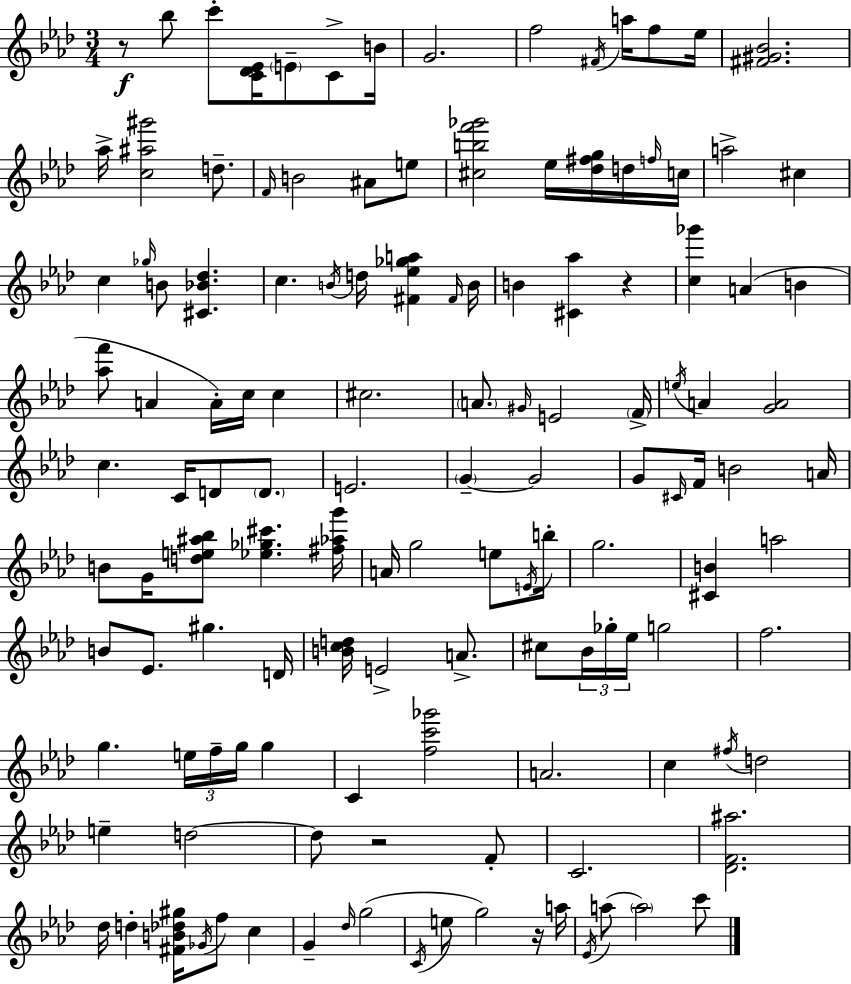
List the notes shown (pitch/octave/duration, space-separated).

R/e Bb5/e C6/e [C4,Db4,Eb4]/s E4/e C4/e B4/s G4/h. F5/h {F#4/s} A5/s F5/e Eb5/s [F#4,G#4,Bb4]/h. Ab5/s [C5,A#5,G#6]/h D5/e. {F4/s} B4/h A#4/e E5/e [C#5,B5,F6,Gb6]/h Eb5/s [Db5,F#5,G5]/s D5/s {F5/s} C5/s A5/h C#5/q C5/q {Gb5/s} B4/e [C#4,Bb4,Db5]/q. C5/q. {B4/s} D5/s [F#4,Eb5,Gb5,A5]/q {F#4/s} B4/s B4/q [C#4,Ab5]/q R/q [C5,Gb6]/q A4/q B4/q [Ab5,F6]/e A4/q A4/s C5/s C5/q C#5/h. A4/e. {G#4/s} E4/h F4/s {E5/s} A4/q [G4,A4]/h C5/q. C4/s D4/e D4/e. E4/h. G4/q G4/h G4/e {C#4/s} F4/s B4/h A4/s B4/e G4/s [D5,E5,A#5,Bb5]/e [Eb5,Gb5,C#6]/q. [F#5,Ab5,G6]/s A4/s G5/h E5/e {E4/s} B5/s G5/h. [C#4,B4]/q A5/h B4/e Eb4/e. G#5/q. D4/s [B4,C5,D5]/s E4/h A4/e. C#5/e 3(Bb4/s Gb5/s Eb5/s) G5/h F5/h. G5/q. 3(E5/s F5/s G5/s) G5/q C4/q [F5,C6,Gb6]/h A4/h. C5/q {F#5/s} D5/h E5/q D5/h D5/e R/h F4/e C4/h. [Db4,F4,A#5]/h. Db5/s D5/q [F#4,B4,Db5,G#5]/s {Gb4/s} F5/e C5/q G4/q {Db5/s} G5/h {C4/s} E5/e G5/h R/s A5/s {Eb4/s} A5/e A5/h C6/e